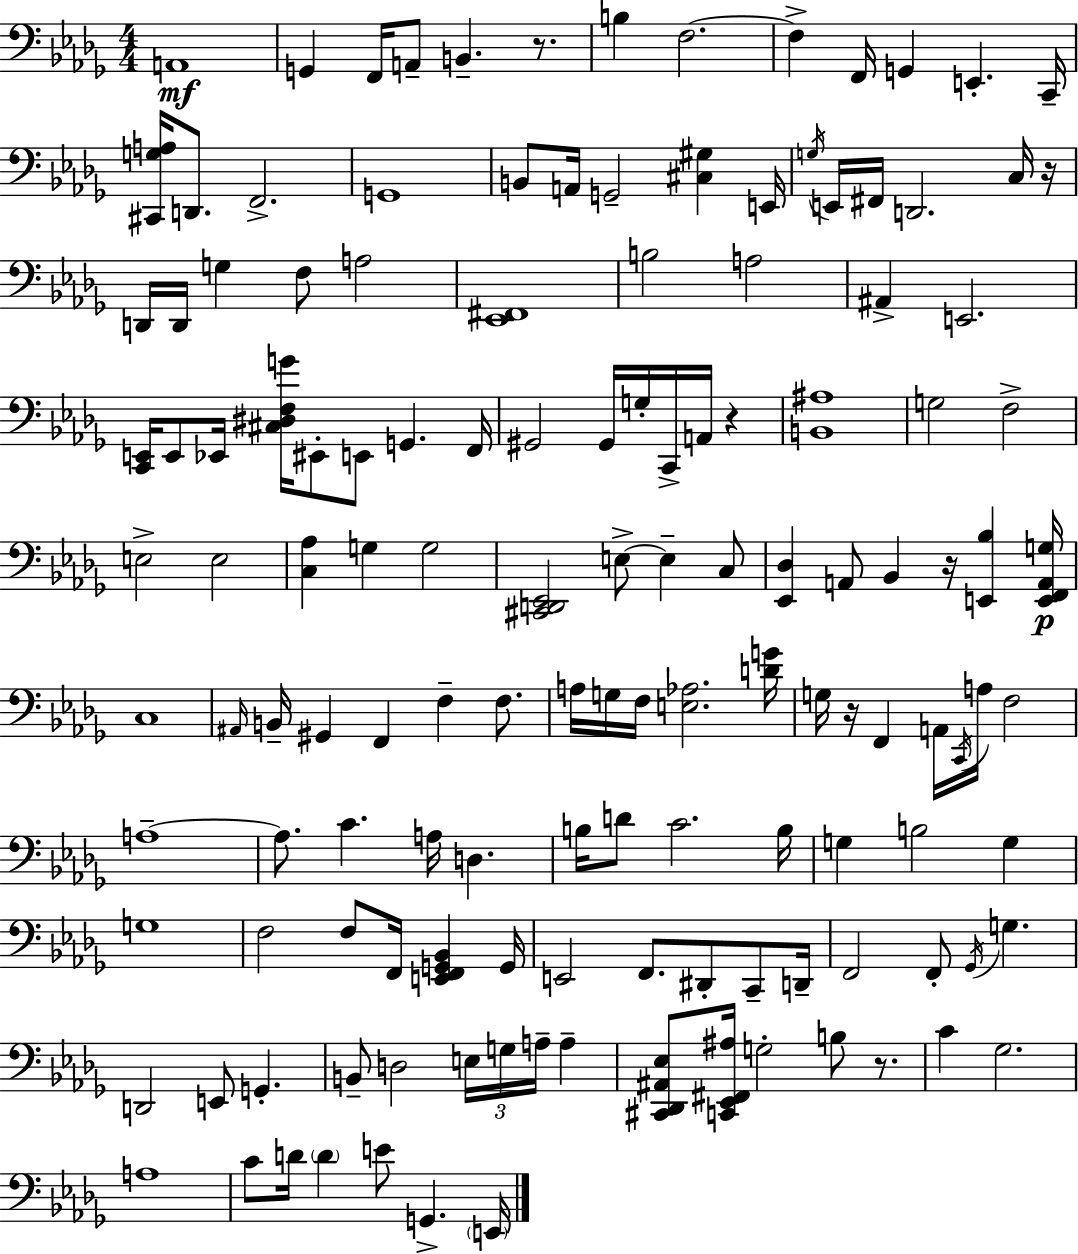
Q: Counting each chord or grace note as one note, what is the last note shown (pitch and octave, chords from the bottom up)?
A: E2